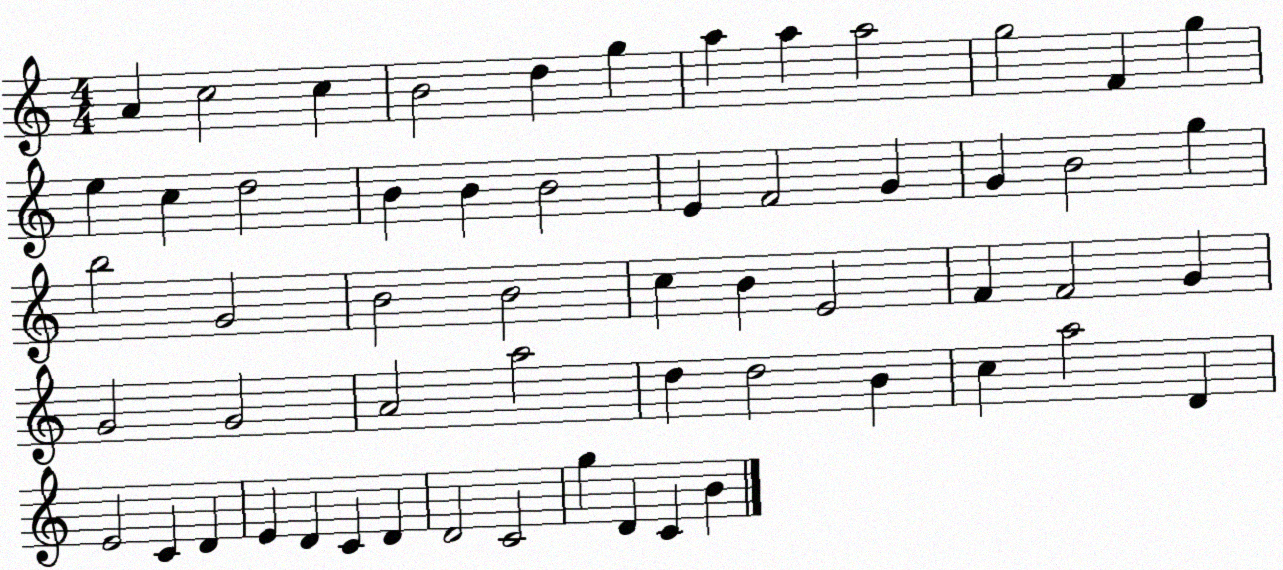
X:1
T:
M:4/4
L:1/8
K:C
A2 c4 c2 | B4 d2 g2 | a2 a2 a4 | g4 F2 g2 |
e2 c2 d4 | B2 B2 B4 | E2 F4 G2 | G2 B4 g2 |
b4 G4 | B4 B4 | c2 B2 E4 | F2 F4 G2 |
G4 G4 | A4 a4 | d2 d4 B2 | c2 a4 D2 |
E4 C2 D2 | E2 D2 C2 D2 | D4 C4 | g2 D2 C2 B2 |]